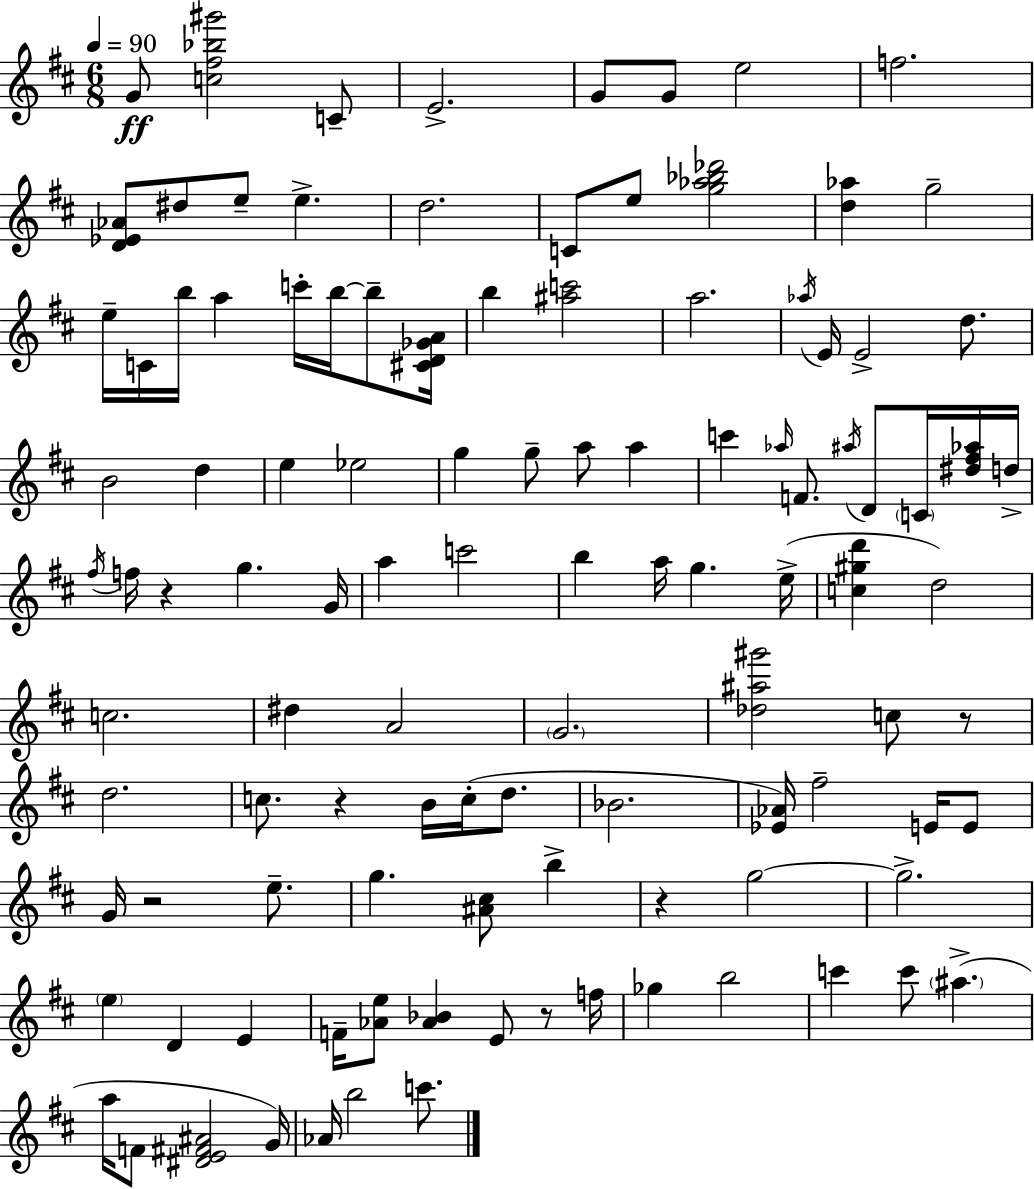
X:1
T:
M:6/8
L:1/8
Q:1/4=90
K:D
!ff!G [=cf_b^g']4 !tenuto!=C | !accent!E6 | G G e4 | =f6 |
[D_E_A] ^d !tenuto!=e !accent!=e3 | d6 | =C e [g_a_b_d']4 | [d_a]2 !tenuto!g4 |
!tenuto!e/2 =C/2 b/2 a2 .=c'/2 b/2- !tenuto!b [^CD_GA]/2 | b2 [^a=c']4 | a6 | {/_a/2} E/2 !accent!E4 d3/2 |
B4 d2 | e2 _e4 | g2 !tenuto!g a a2 | =c'2 {_a/2} =F3/2 {/^a/2} D =C/2 [^d^f_a]/2 !accent!=d/2 |
{/f/2} =f/2 z2 g3 G/2 | a2 =c'4 | b2 a/2 g3 (!accent!e/2 | [=c^gd']2 d4) |
=c6 | ^d2 A4 | G6 | [_d^a^g']4 =c z |
d6 | =c3/2 z2 B/2 (.=c/2 d3/2 | _B6 | [_E_A]/2) !tenuto!f4 =E/2 =E |
G/2 z4 !tenuto!e3/2 | g3 [^Ac] !accent!b2 | z2 g4- | !accent!g6 |
e2 D2 E2 | !tenuto!=F/2 [_Ae] [_A_B]2 E z =f/2 | _g2 b4 | =c'2 =c' (!accent!^a3 |
a/2 =F [^DE^F^A]4 G/2) | _A/2 b4 =c'3/2 |]